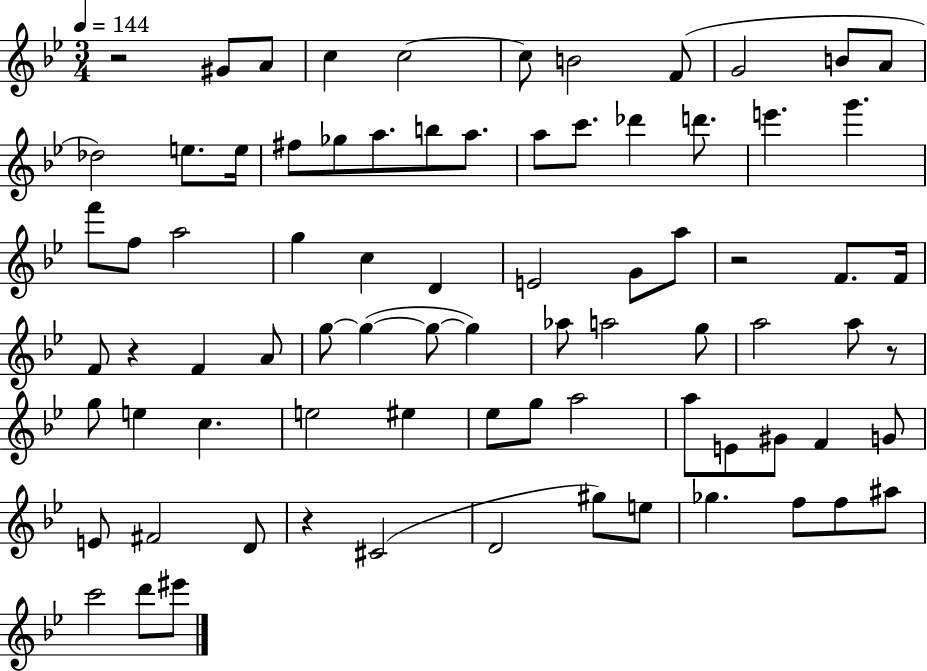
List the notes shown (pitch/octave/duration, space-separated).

R/h G#4/e A4/e C5/q C5/h C5/e B4/h F4/e G4/h B4/e A4/e Db5/h E5/e. E5/s F#5/e Gb5/e A5/e. B5/e A5/e. A5/e C6/e. Db6/q D6/e. E6/q. G6/q. F6/e F5/e A5/h G5/q C5/q D4/q E4/h G4/e A5/e R/h F4/e. F4/s F4/e R/q F4/q A4/e G5/e G5/q G5/e G5/q Ab5/e A5/h G5/e A5/h A5/e R/e G5/e E5/q C5/q. E5/h E#5/q Eb5/e G5/e A5/h A5/e E4/e G#4/e F4/q G4/e E4/e F#4/h D4/e R/q C#4/h D4/h G#5/e E5/e Gb5/q. F5/e F5/e A#5/e C6/h D6/e E#6/e